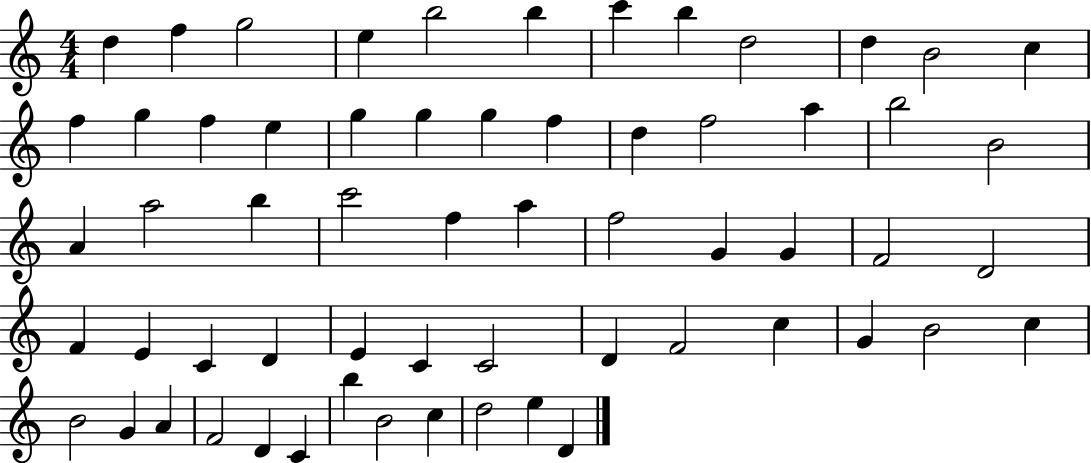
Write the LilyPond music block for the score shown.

{
  \clef treble
  \numericTimeSignature
  \time 4/4
  \key c \major
  d''4 f''4 g''2 | e''4 b''2 b''4 | c'''4 b''4 d''2 | d''4 b'2 c''4 | \break f''4 g''4 f''4 e''4 | g''4 g''4 g''4 f''4 | d''4 f''2 a''4 | b''2 b'2 | \break a'4 a''2 b''4 | c'''2 f''4 a''4 | f''2 g'4 g'4 | f'2 d'2 | \break f'4 e'4 c'4 d'4 | e'4 c'4 c'2 | d'4 f'2 c''4 | g'4 b'2 c''4 | \break b'2 g'4 a'4 | f'2 d'4 c'4 | b''4 b'2 c''4 | d''2 e''4 d'4 | \break \bar "|."
}